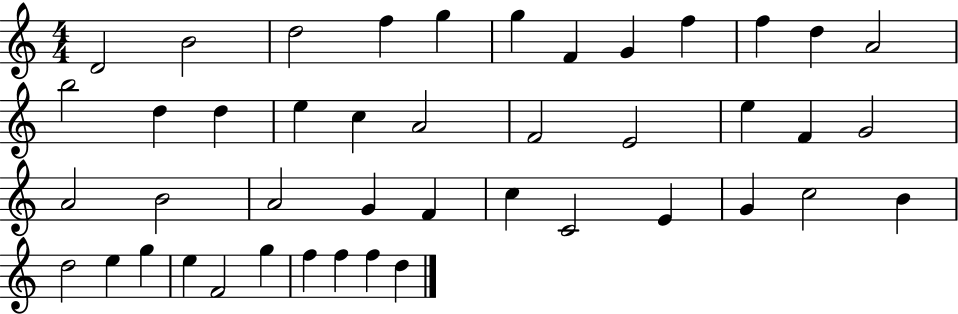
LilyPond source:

{
  \clef treble
  \numericTimeSignature
  \time 4/4
  \key c \major
  d'2 b'2 | d''2 f''4 g''4 | g''4 f'4 g'4 f''4 | f''4 d''4 a'2 | \break b''2 d''4 d''4 | e''4 c''4 a'2 | f'2 e'2 | e''4 f'4 g'2 | \break a'2 b'2 | a'2 g'4 f'4 | c''4 c'2 e'4 | g'4 c''2 b'4 | \break d''2 e''4 g''4 | e''4 f'2 g''4 | f''4 f''4 f''4 d''4 | \bar "|."
}